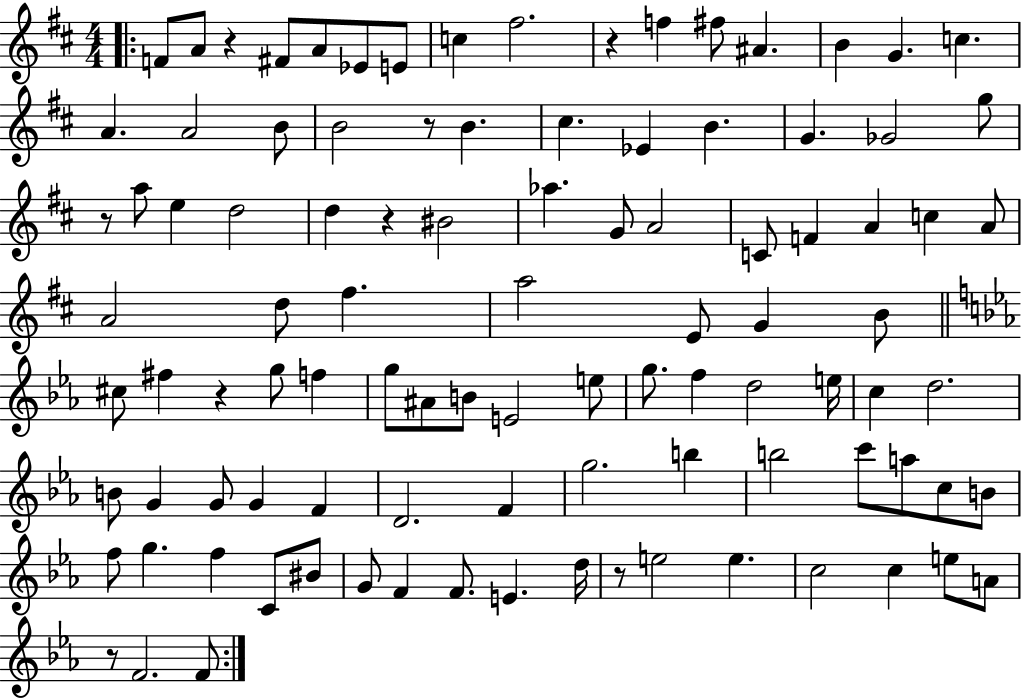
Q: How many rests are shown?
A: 8